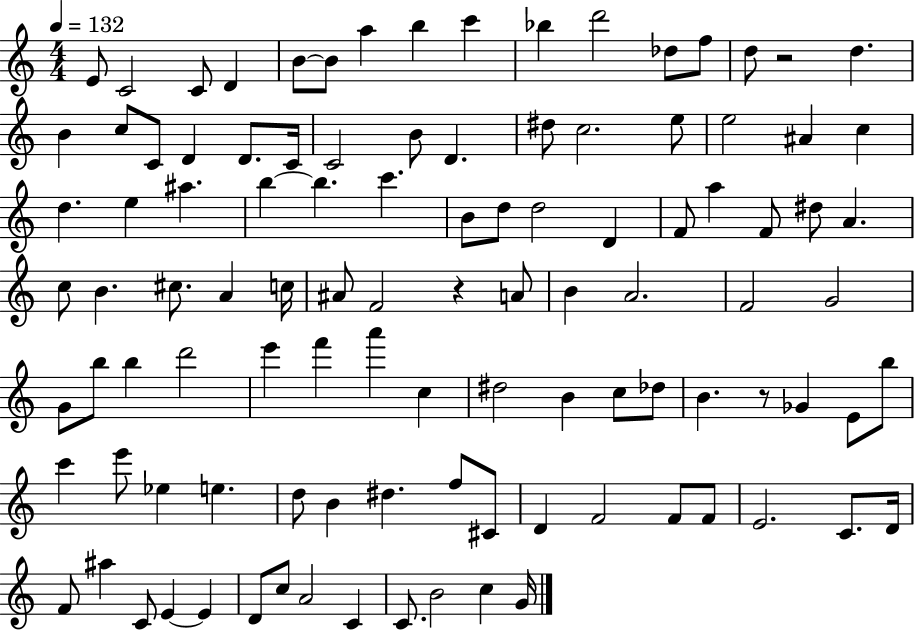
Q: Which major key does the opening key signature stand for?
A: C major